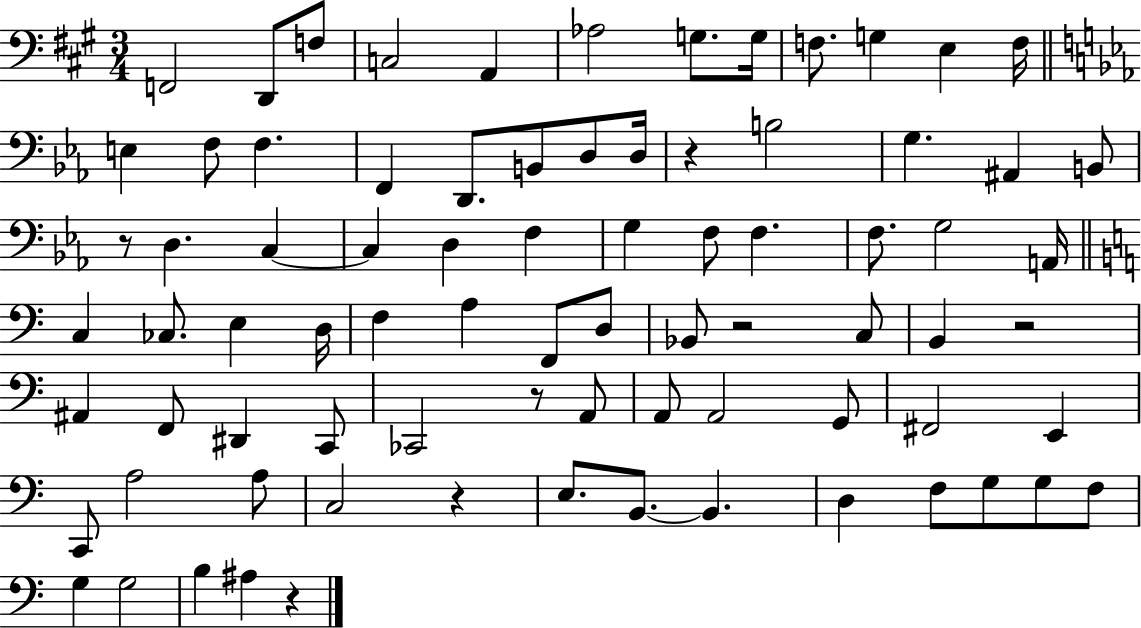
F2/h D2/e F3/e C3/h A2/q Ab3/h G3/e. G3/s F3/e. G3/q E3/q F3/s E3/q F3/e F3/q. F2/q D2/e. B2/e D3/e D3/s R/q B3/h G3/q. A#2/q B2/e R/e D3/q. C3/q C3/q D3/q F3/q G3/q F3/e F3/q. F3/e. G3/h A2/s C3/q Cb3/e. E3/q D3/s F3/q A3/q F2/e D3/e Bb2/e R/h C3/e B2/q R/h A#2/q F2/e D#2/q C2/e Cb2/h R/e A2/e A2/e A2/h G2/e F#2/h E2/q C2/e A3/h A3/e C3/h R/q E3/e. B2/e. B2/q. D3/q F3/e G3/e G3/e F3/e G3/q G3/h B3/q A#3/q R/q